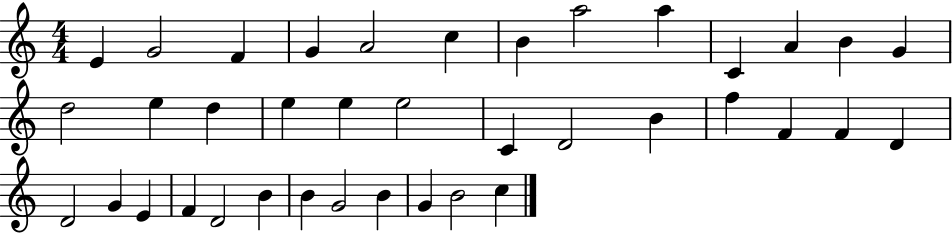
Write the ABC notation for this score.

X:1
T:
M:4/4
L:1/8
K:C
E2 G4 F2 | G2 A4 c2 | B2 a4 a2 | C2 A2 B2 G2 |
d4 e2 d2 | e2 e2 e4 | C2 D4 B2 | f2 F2 F2 D2 |
D4 G2 E2 | F2 D4 B2 | B2 G4 B2 | G2 B4 c2 |]